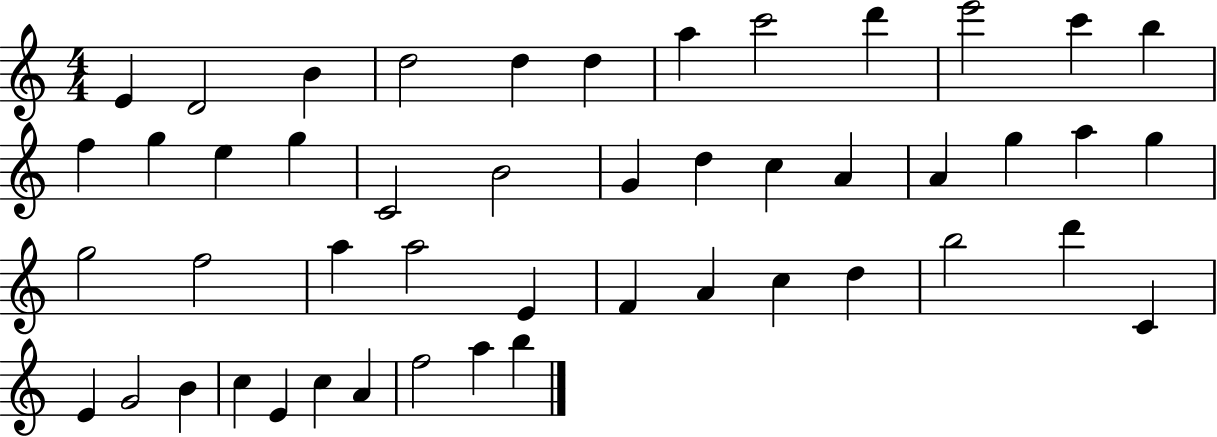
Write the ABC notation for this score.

X:1
T:
M:4/4
L:1/8
K:C
E2 D4 B2 | d4 d2 d2 | a2 c'4 d'2 | e'4 c'2 b2 |
f2 g2 e2 g2 | C4 B4 | G2 d2 c2 A2 | A2 g2 a2 g2 |
g4 f4 | a2 a4 E2 | F2 A2 c2 d2 | b4 d'2 C2 |
E2 G4 B2 | c2 E2 c2 A2 | f4 a2 b2 |]